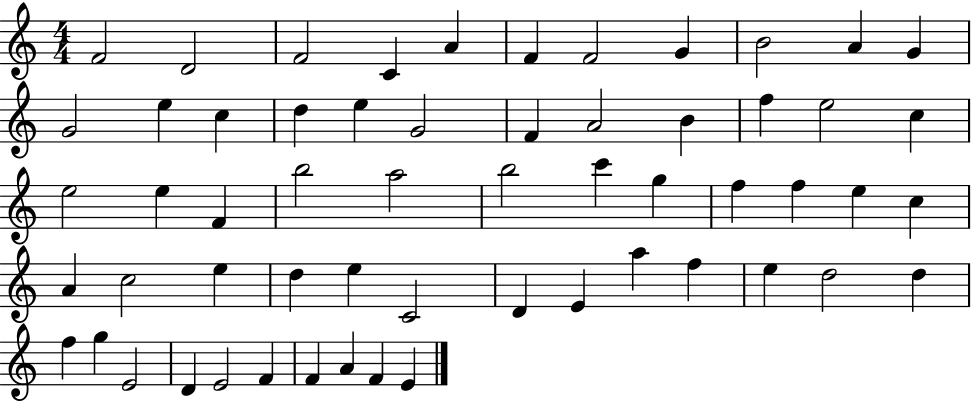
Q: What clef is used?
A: treble